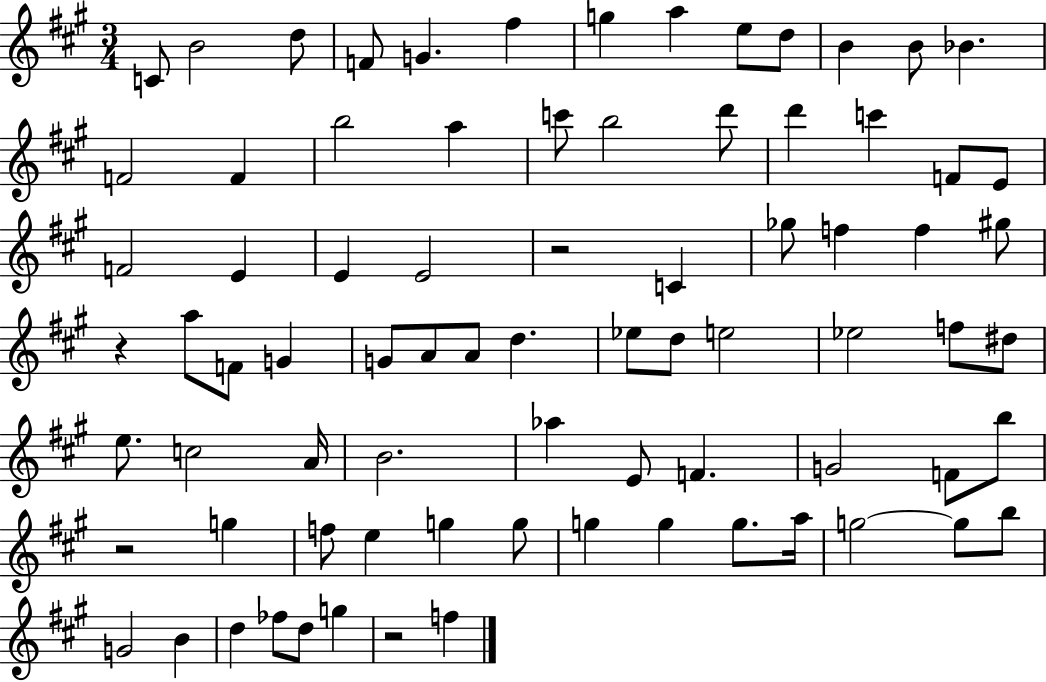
C4/e B4/h D5/e F4/e G4/q. F#5/q G5/q A5/q E5/e D5/e B4/q B4/e Bb4/q. F4/h F4/q B5/h A5/q C6/e B5/h D6/e D6/q C6/q F4/e E4/e F4/h E4/q E4/q E4/h R/h C4/q Gb5/e F5/q F5/q G#5/e R/q A5/e F4/e G4/q G4/e A4/e A4/e D5/q. Eb5/e D5/e E5/h Eb5/h F5/e D#5/e E5/e. C5/h A4/s B4/h. Ab5/q E4/e F4/q. G4/h F4/e B5/e R/h G5/q F5/e E5/q G5/q G5/e G5/q G5/q G5/e. A5/s G5/h G5/e B5/e G4/h B4/q D5/q Fb5/e D5/e G5/q R/h F5/q